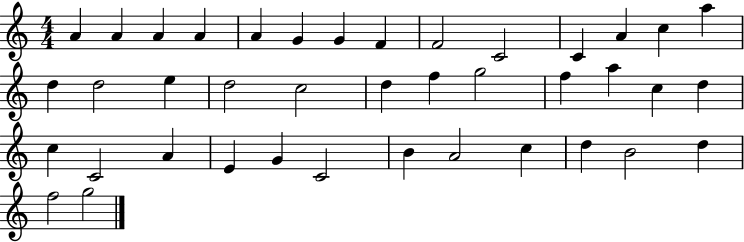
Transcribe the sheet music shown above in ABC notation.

X:1
T:
M:4/4
L:1/8
K:C
A2 A2 A2 A2 | A2 G2 G2 F2 | F4 C4 | C2 A2 c2 a2 |
d2 d4 e2 | d4 c4 | d2 f2 g4 | f2 a2 c2 d2 |
c2 C4 A2 | E2 G2 C4 | B2 A4 c2 | d2 B4 d2 |
f4 g4 |]